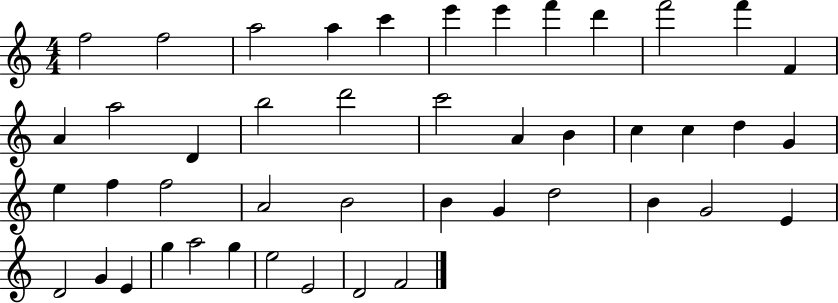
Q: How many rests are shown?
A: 0